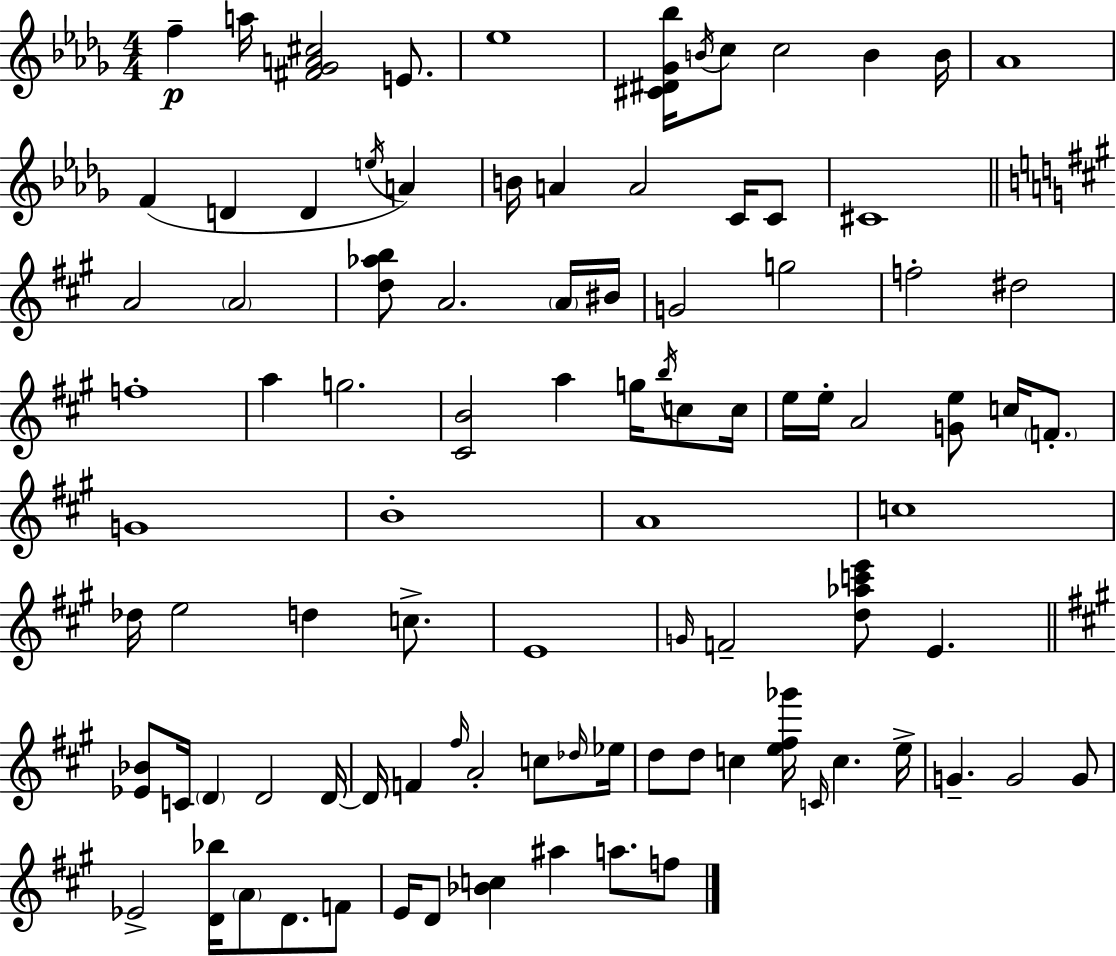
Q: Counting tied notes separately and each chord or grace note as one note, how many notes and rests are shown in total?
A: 94